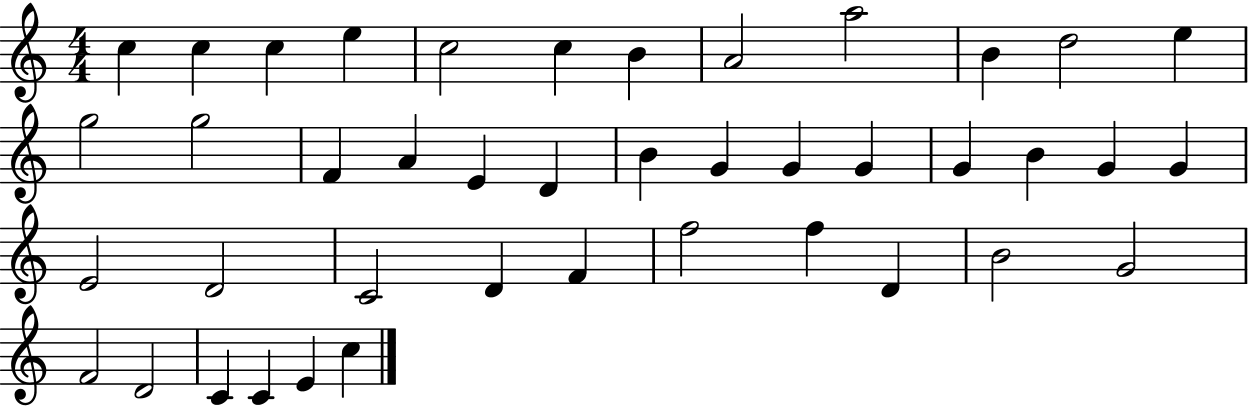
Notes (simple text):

C5/q C5/q C5/q E5/q C5/h C5/q B4/q A4/h A5/h B4/q D5/h E5/q G5/h G5/h F4/q A4/q E4/q D4/q B4/q G4/q G4/q G4/q G4/q B4/q G4/q G4/q E4/h D4/h C4/h D4/q F4/q F5/h F5/q D4/q B4/h G4/h F4/h D4/h C4/q C4/q E4/q C5/q